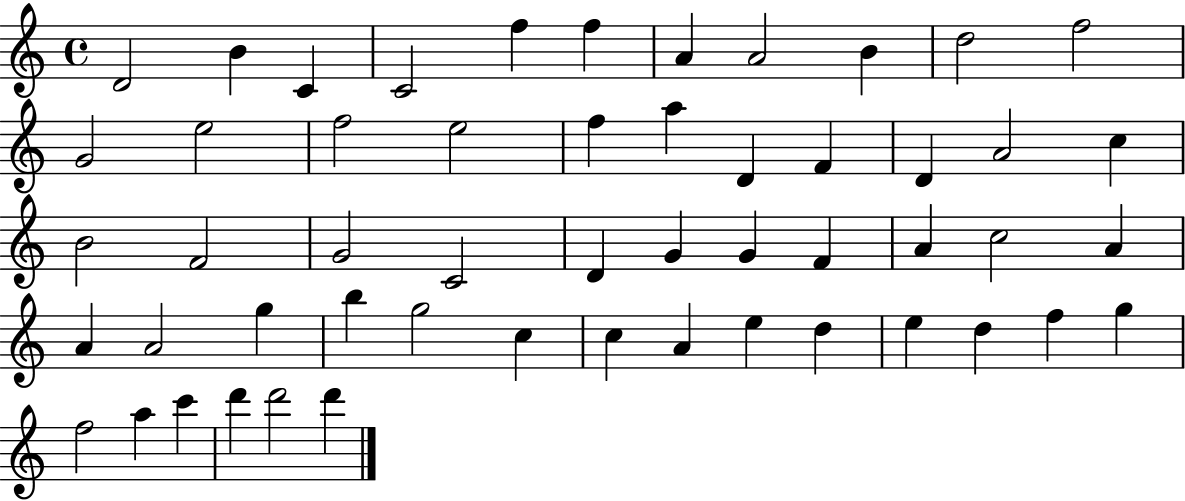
D4/h B4/q C4/q C4/h F5/q F5/q A4/q A4/h B4/q D5/h F5/h G4/h E5/h F5/h E5/h F5/q A5/q D4/q F4/q D4/q A4/h C5/q B4/h F4/h G4/h C4/h D4/q G4/q G4/q F4/q A4/q C5/h A4/q A4/q A4/h G5/q B5/q G5/h C5/q C5/q A4/q E5/q D5/q E5/q D5/q F5/q G5/q F5/h A5/q C6/q D6/q D6/h D6/q